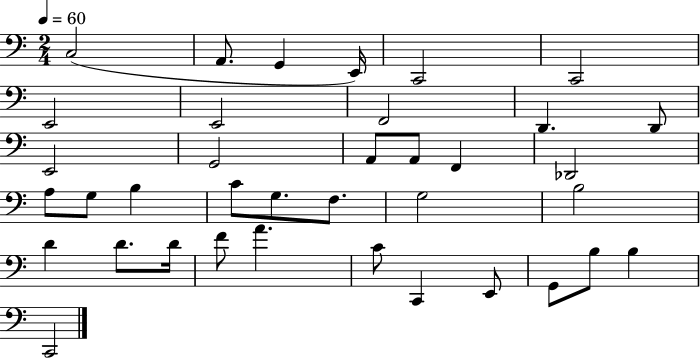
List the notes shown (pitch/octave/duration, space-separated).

C3/h A2/e. G2/q E2/s C2/h C2/h E2/h E2/h F2/h D2/q. D2/e E2/h G2/h A2/e A2/e F2/q Db2/h A3/e G3/e B3/q C4/e G3/e. F3/e. G3/h B3/h D4/q D4/e. D4/s F4/e A4/q. C4/e C2/q E2/e G2/e B3/e B3/q C2/h